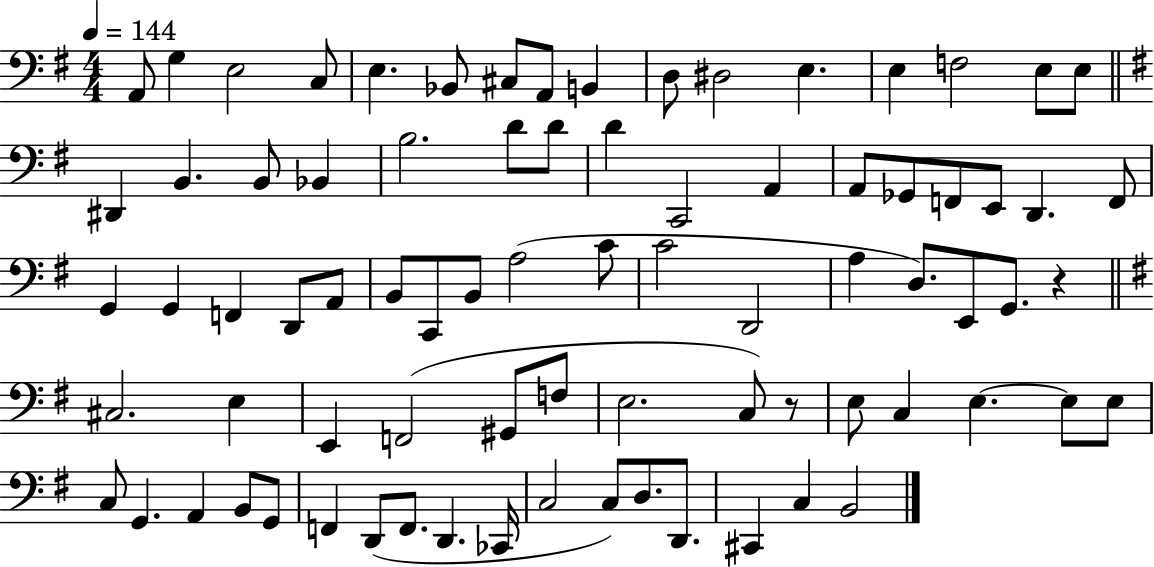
A2/e G3/q E3/h C3/e E3/q. Bb2/e C#3/e A2/e B2/q D3/e D#3/h E3/q. E3/q F3/h E3/e E3/e D#2/q B2/q. B2/e Bb2/q B3/h. D4/e D4/e D4/q C2/h A2/q A2/e Gb2/e F2/e E2/e D2/q. F2/e G2/q G2/q F2/q D2/e A2/e B2/e C2/e B2/e A3/h C4/e C4/h D2/h A3/q D3/e. E2/e G2/e. R/q C#3/h. E3/q E2/q F2/h G#2/e F3/e E3/h. C3/e R/e E3/e C3/q E3/q. E3/e E3/e C3/e G2/q. A2/q B2/e G2/e F2/q D2/e F2/e. D2/q. Cb2/s C3/h C3/e D3/e. D2/e. C#2/q C3/q B2/h